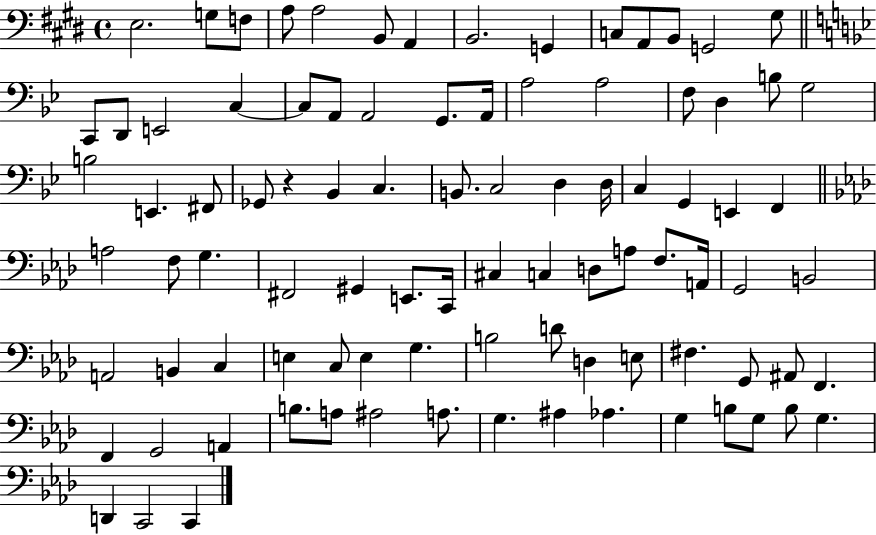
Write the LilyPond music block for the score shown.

{
  \clef bass
  \time 4/4
  \defaultTimeSignature
  \key e \major
  e2. g8 f8 | a8 a2 b,8 a,4 | b,2. g,4 | c8 a,8 b,8 g,2 gis8 | \break \bar "||" \break \key bes \major c,8 d,8 e,2 c4~ | c8 a,8 a,2 g,8. a,16 | a2 a2 | f8 d4 b8 g2 | \break b2 e,4. fis,8 | ges,8 r4 bes,4 c4. | b,8. c2 d4 d16 | c4 g,4 e,4 f,4 | \break \bar "||" \break \key aes \major a2 f8 g4. | fis,2 gis,4 e,8. c,16 | cis4 c4 d8 a8 f8. a,16 | g,2 b,2 | \break a,2 b,4 c4 | e4 c8 e4 g4. | b2 d'8 d4 e8 | fis4. g,8 ais,8 f,4. | \break f,4 g,2 a,4 | b8. a8 ais2 a8. | g4. ais4 aes4. | g4 b8 g8 b8 g4. | \break d,4 c,2 c,4 | \bar "|."
}